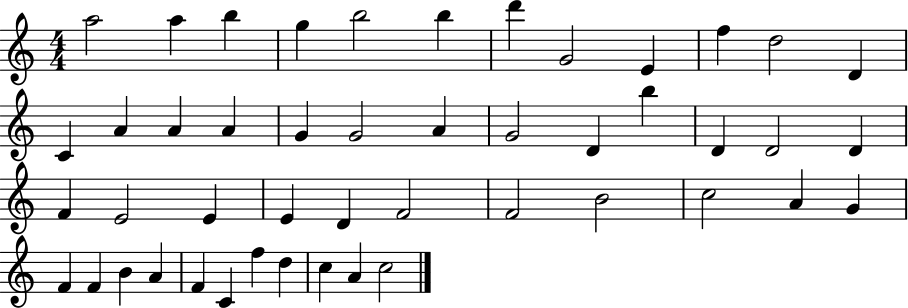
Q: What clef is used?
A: treble